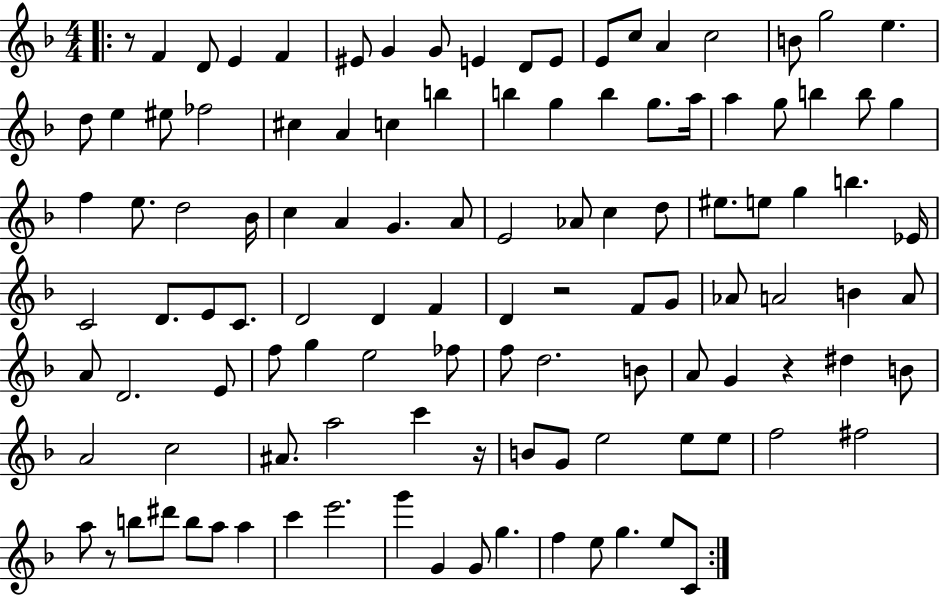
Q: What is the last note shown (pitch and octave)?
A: C4